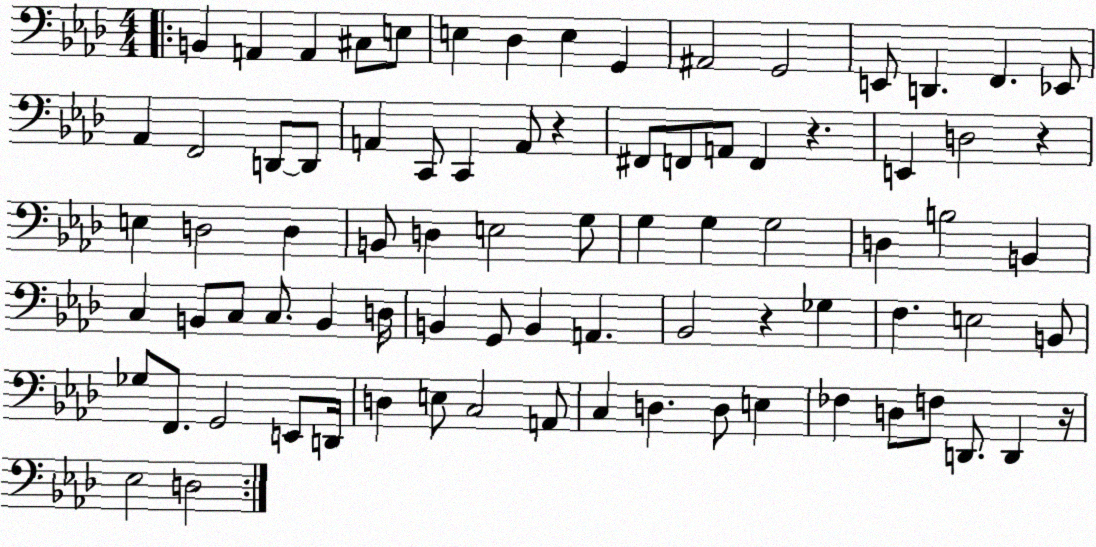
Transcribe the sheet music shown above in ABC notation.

X:1
T:
M:4/4
L:1/8
K:Ab clef=bass
|: =B,,2 =A,,2 =A,,2 ^C, =E, | =E,2 D,2 =E,2 G,,2 | ^A,,4 G,,4 | =E,, =D,,3 F,,3 _E,, |
A,,2 F,,4 =D,,- =D,, | =A,,2 C,, C,,2 =A,, z2 | ^F,, =F,, =A,, =F,,2 z3 | =E,,2 =D,4 z2 |
=E,2 =D,4 =D,2 | =B,, =D,2 =E,4 G, | G,2 G,2 G,4 | =D,2 =B,4 =B,,2 |
C,2 =B,, C, C,3/2 =B,,2 =D,/2 | =B,,2 G,, =B,,2 =A,,3 | B,,4 z2 _G,2 | F,3 =E,4 =B,, |
_G, F,,3/2 =G,,4 =E,, =D,,/2 | =D,2 =E, C,4 =A,, | C,2 =D,3 =D, =E,2 | _F,2 =D, =F, =D,,3/2 =D,,2 z/2 |
E,4 =D,4 :|